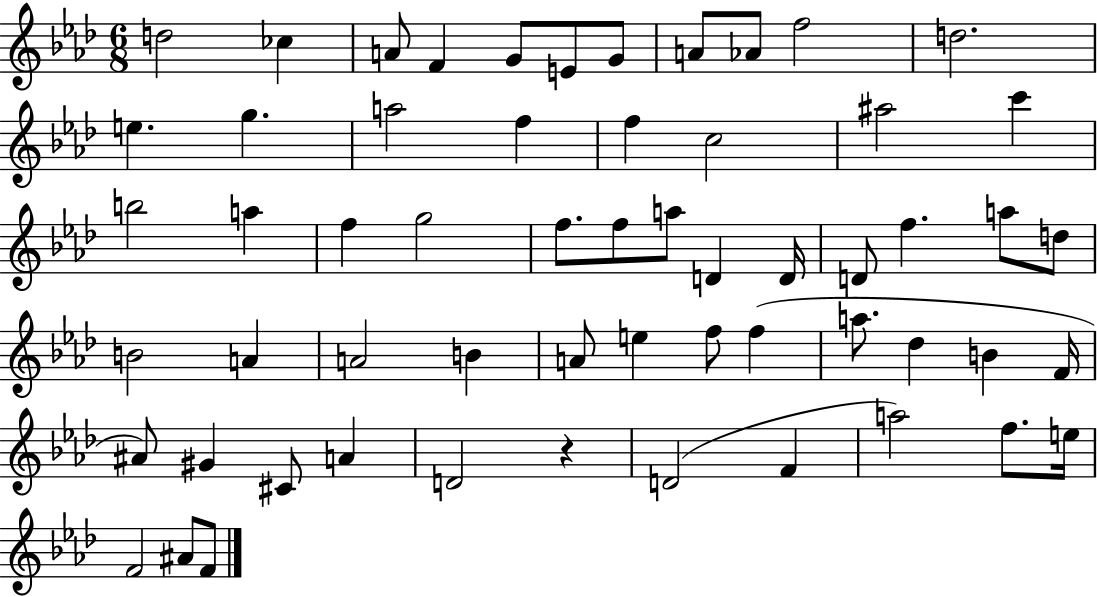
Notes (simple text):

D5/h Cb5/q A4/e F4/q G4/e E4/e G4/e A4/e Ab4/e F5/h D5/h. E5/q. G5/q. A5/h F5/q F5/q C5/h A#5/h C6/q B5/h A5/q F5/q G5/h F5/e. F5/e A5/e D4/q D4/s D4/e F5/q. A5/e D5/e B4/h A4/q A4/h B4/q A4/e E5/q F5/e F5/q A5/e. Db5/q B4/q F4/s A#4/e G#4/q C#4/e A4/q D4/h R/q D4/h F4/q A5/h F5/e. E5/s F4/h A#4/e F4/e